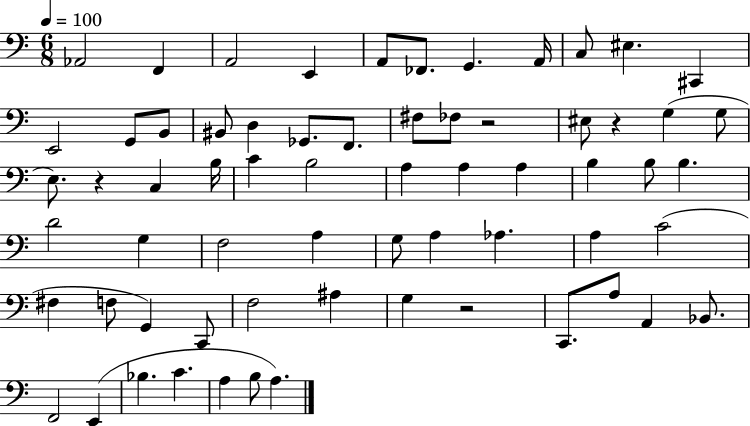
Ab2/h F2/q A2/h E2/q A2/e Fb2/e. G2/q. A2/s C3/e E#3/q. C#2/q E2/h G2/e B2/e B#2/e D3/q Gb2/e. F2/e. F#3/e Fb3/e R/h E#3/e R/q G3/q G3/e E3/e. R/q C3/q B3/s C4/q B3/h A3/q A3/q A3/q B3/q B3/e B3/q. D4/h G3/q F3/h A3/q G3/e A3/q Ab3/q. A3/q C4/h F#3/q F3/e G2/q C2/e F3/h A#3/q G3/q R/h C2/e. A3/e A2/q Bb2/e. F2/h E2/q Bb3/q. C4/q. A3/q B3/e A3/q.